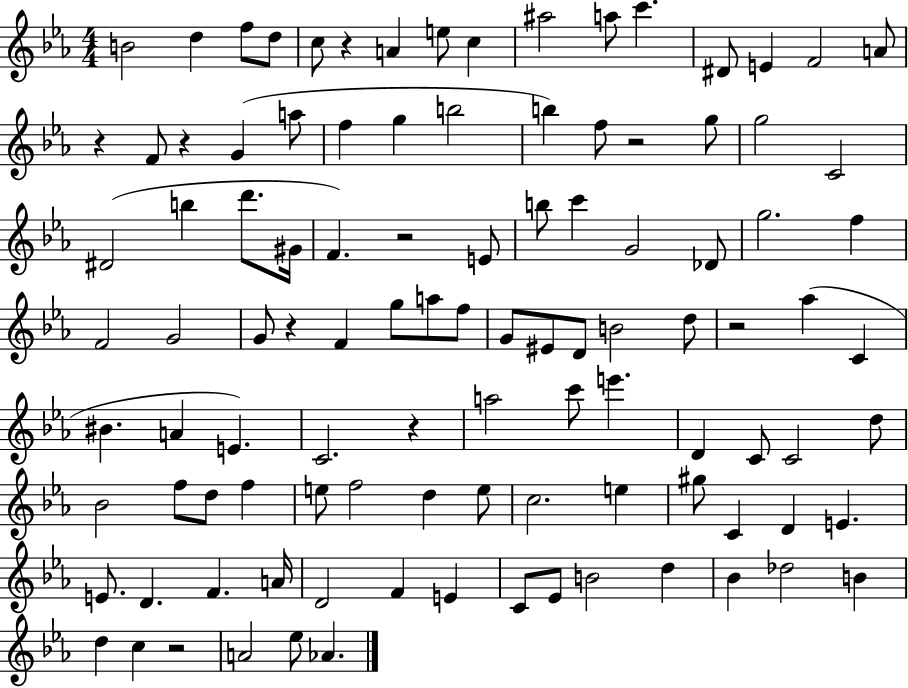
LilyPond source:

{
  \clef treble
  \numericTimeSignature
  \time 4/4
  \key ees \major
  b'2 d''4 f''8 d''8 | c''8 r4 a'4 e''8 c''4 | ais''2 a''8 c'''4. | dis'8 e'4 f'2 a'8 | \break r4 f'8 r4 g'4( a''8 | f''4 g''4 b''2 | b''4) f''8 r2 g''8 | g''2 c'2 | \break dis'2( b''4 d'''8. gis'16 | f'4.) r2 e'8 | b''8 c'''4 g'2 des'8 | g''2. f''4 | \break f'2 g'2 | g'8 r4 f'4 g''8 a''8 f''8 | g'8 eis'8 d'8 b'2 d''8 | r2 aes''4( c'4 | \break bis'4. a'4 e'4.) | c'2. r4 | a''2 c'''8 e'''4. | d'4 c'8 c'2 d''8 | \break bes'2 f''8 d''8 f''4 | e''8 f''2 d''4 e''8 | c''2. e''4 | gis''8 c'4 d'4 e'4. | \break e'8. d'4. f'4. a'16 | d'2 f'4 e'4 | c'8 ees'8 b'2 d''4 | bes'4 des''2 b'4 | \break d''4 c''4 r2 | a'2 ees''8 aes'4. | \bar "|."
}